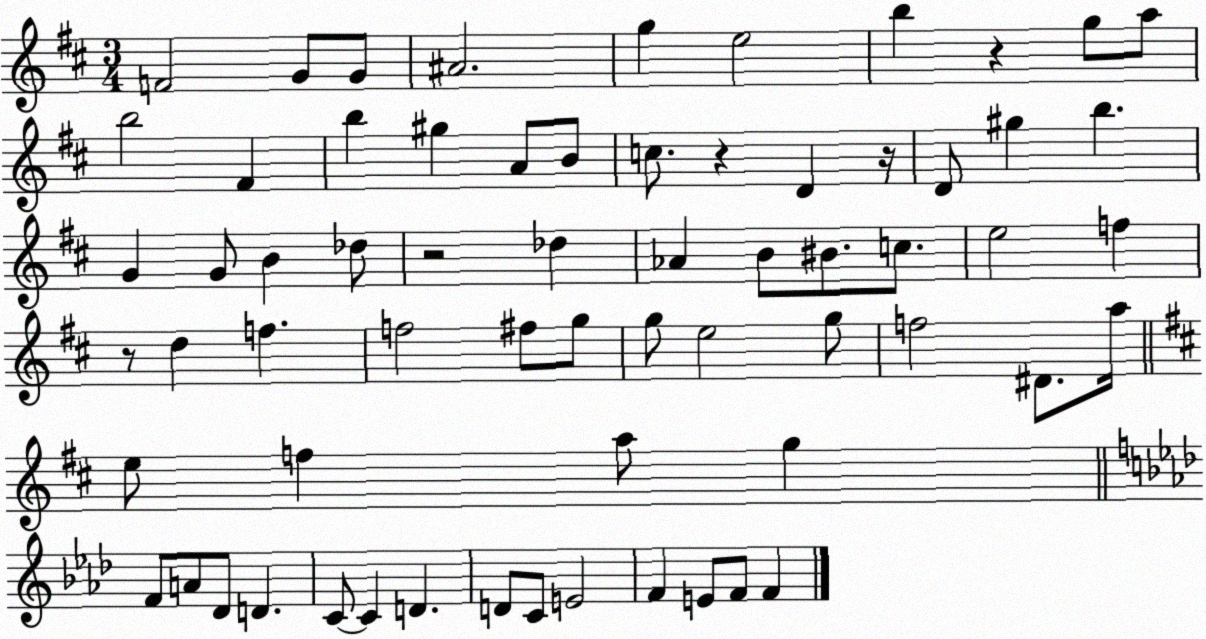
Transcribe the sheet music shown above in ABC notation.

X:1
T:
M:3/4
L:1/8
K:D
=F4 G G | ^A6 | g2 e4 | b2 z2 g a |
b4 F2 | b2 ^g2 A B | =c3/2 z2 D2 z/2 | D ^g2 b3 |
G2 G B2 _d | z4 _d2 | _A2 B ^B3/2 =c3/2 | e4 =f2 |
z d2 =f3 | =f4 ^f g | g e4 g | =f4 ^D3/2 a/2 ||
K:D
e =f2 a g2 ||
K:Ab
F =A D =D3 | C- C2 =D3 | =D C =E4 | F2 =E F F2 |]